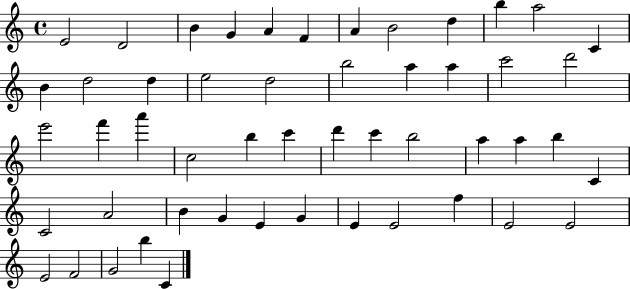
X:1
T:
M:C
L:1/8
K:C
E4 D4 | B2 G2 A2 F2 | A2 B4 d2 | b2 a4 C2 |
B2 d4 d2 | e4 d4 | b4 a2 a2 | c'4 d'4 |
e'4 f'2 a'2 | c4 b2 c'2 | d'2 c'2 b4 | a2 a2 b2 C2 |
C4 A4 | B2 G2 E2 G2 | E2 E4 f2 | E4 E4 |
E4 F4 | G4 b2 C2 |]